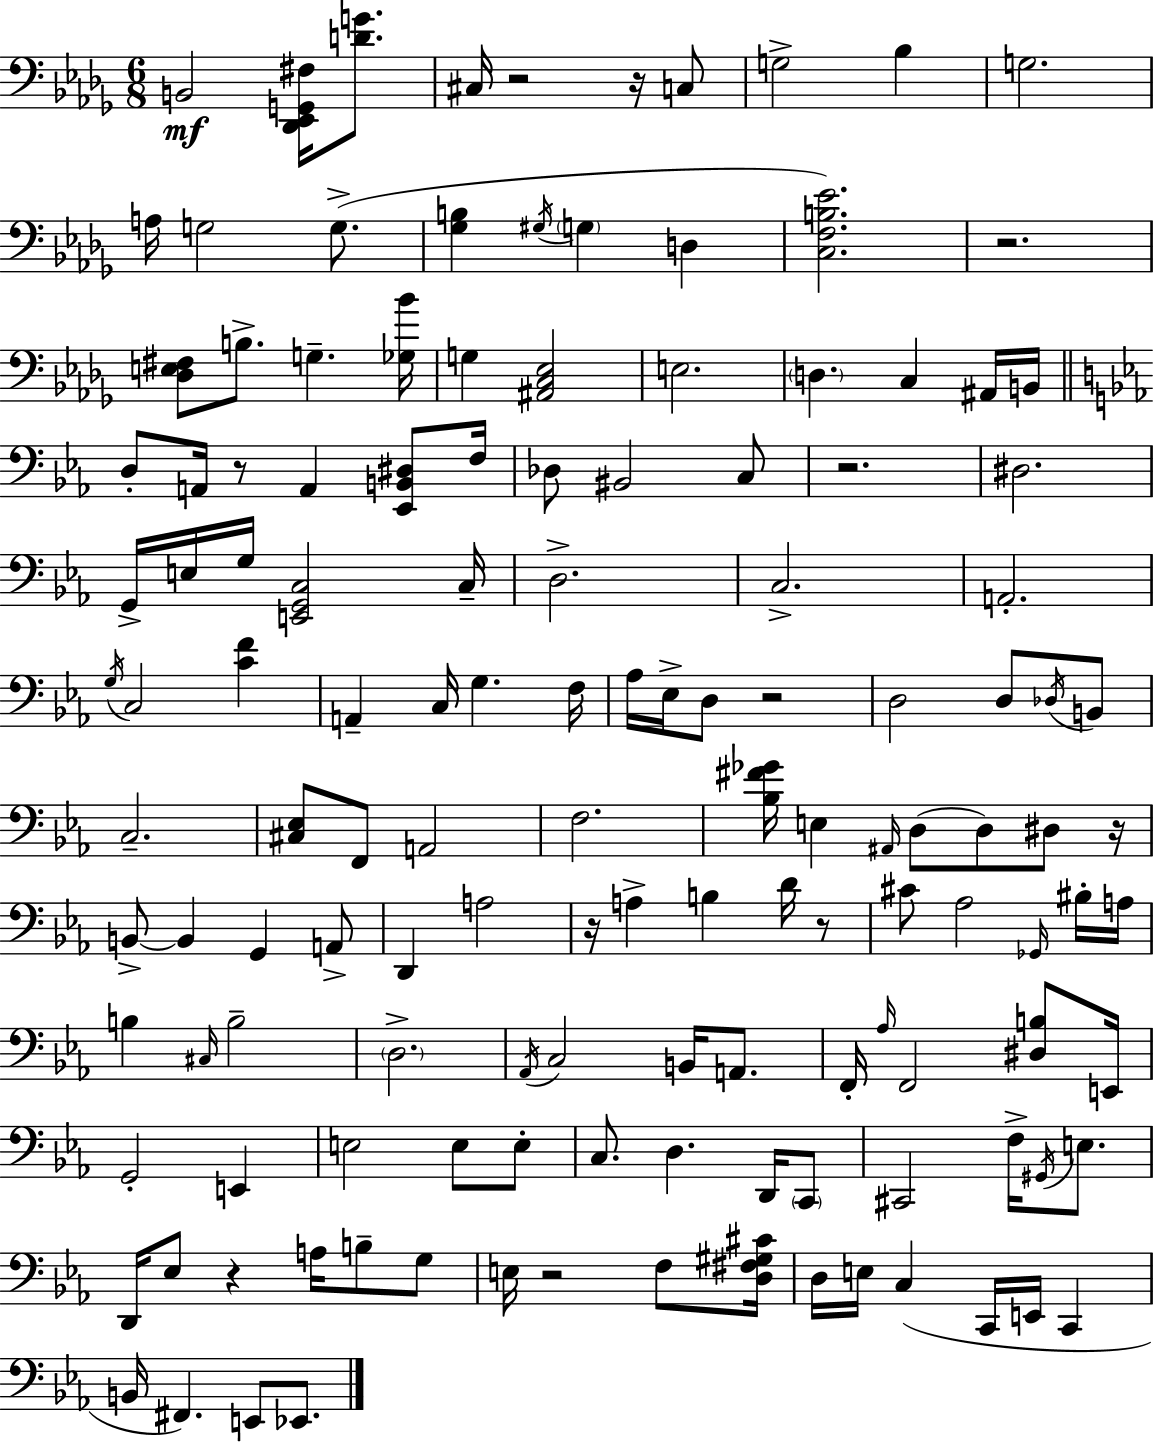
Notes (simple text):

B2/h [Db2,Eb2,G2,F#3]/s [D4,G4]/e. C#3/s R/h R/s C3/e G3/h Bb3/q G3/h. A3/s G3/h G3/e. [Gb3,B3]/q {G#3/s} G3/q D3/q [C3,F3,B3,Eb4]/h. R/h. [Db3,E3,F#3]/e B3/e. G3/q. [Gb3,Bb4]/s G3/q [A#2,C3,Eb3]/h E3/h. D3/q. C3/q A#2/s B2/s D3/e A2/s R/e A2/q [Eb2,B2,D#3]/e F3/s Db3/e B#2/h C3/e R/h. D#3/h. G2/s E3/s G3/s [E2,G2,C3]/h C3/s D3/h. C3/h. A2/h. {G3/s} C3/h [C4,F4]/q A2/q C3/s G3/q. F3/s Ab3/s Eb3/s D3/e R/h D3/h D3/e {Db3/s} B2/e C3/h. [C#3,Eb3]/e F2/e A2/h F3/h. [Bb3,F#4,Gb4]/s E3/q {A#2/s} D3/e D3/e D#3/e R/s B2/e B2/q G2/q A2/e D2/q A3/h R/s A3/q B3/q D4/s R/e C#4/e Ab3/h {Gb2/s} B#3/s A3/s B3/q {C#3/s} B3/h D3/h. {Ab2/s} C3/h B2/s A2/e. F2/s {Ab3/s} F2/h [D#3,B3]/e E2/s G2/h E2/q E3/h E3/e E3/e C3/e. D3/q. D2/s C2/e C#2/h F3/s {G#2/s} E3/e. D2/s Eb3/e R/q A3/s B3/e G3/e E3/s R/h F3/e [D3,F#3,G#3,C#4]/s D3/s E3/s C3/q C2/s E2/s C2/q B2/s F#2/q. E2/e Eb2/e.